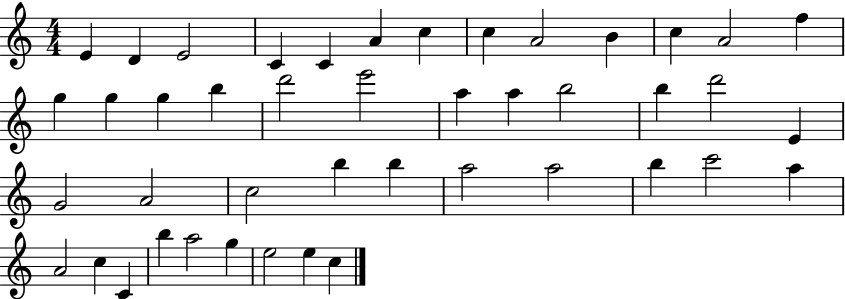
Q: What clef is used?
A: treble